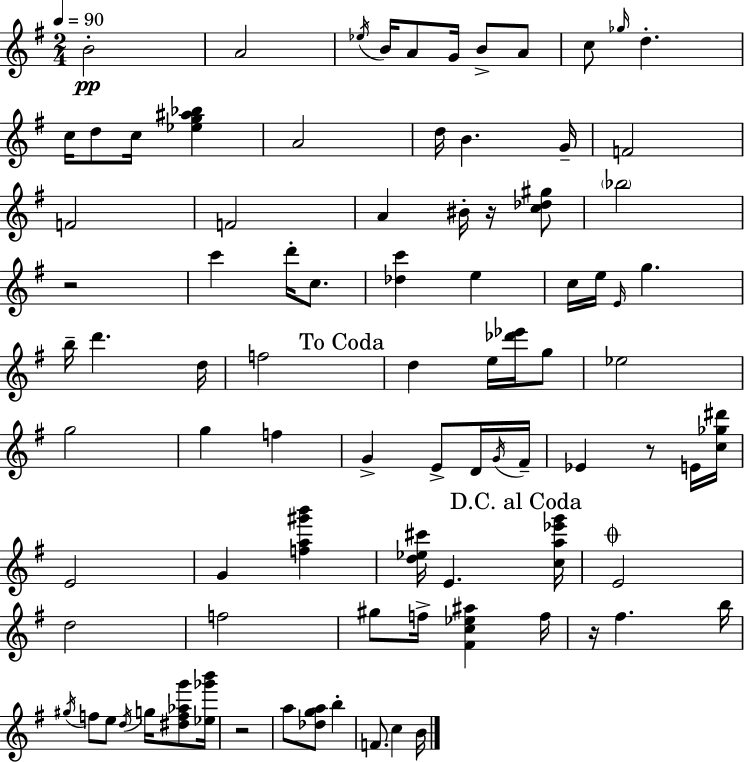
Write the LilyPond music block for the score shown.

{
  \clef treble
  \numericTimeSignature
  \time 2/4
  \key g \major
  \tempo 4 = 90
  b'2-.\pp | a'2 | \acciaccatura { ees''16 } b'16 a'8 g'16 b'8-> a'8 | c''8 \grace { ges''16 } d''4.-. | \break c''16 d''8 c''16 <ees'' g'' ais'' bes''>4 | a'2 | d''16 b'4. g'16-- | f'2 | \break f'2 | f'2 | a'4 bis'16-. r16 <c'' des'' gis''>8 | \parenthesize bes''2 | \break r2 | c'''4 d'''16-. c''8. | <des'' c'''>4 e''4 | c''16 e''16 \grace { e'16 } g''4. | \break b''16-- d'''4. d''16 | f''2 | \once \override Score.RehearsalMark.break-visibility = #begin-of-line-invisible \once \override Score.RehearsalMark.self-alignment-X = #RIGHT \mark "To Coda" d''4 e''16 <des''' ees'''>16 g''8 | ees''2 | \break g''2 | g''4 f''4 | g'4-> e'8-> d'16 \acciaccatura { g'16 } fis'16-- | ees'4 r8 e'16 <c'' ges'' dis'''>16 | \break e'2 | g'4 <f'' a'' gis''' b'''>4 | <d'' ees'' cis'''>16 e'4. <c'' a'' ees''' g'''>16 | \once \override Score.RehearsalMark.break-visibility = #begin-of-line-invisible \once \override Score.RehearsalMark.self-alignment-X = #RIGHT \mark "D.C. al Coda" <>^\markup { \musicglyph "scripts.coda" } e'2 | \break d''2 | f''2 | gis''8 f''16-> <fis' c'' ees'' ais''>4 f''16 | r16 fis''4. b''16 | \break \acciaccatura { gis''16 } f''8 e''8 \acciaccatura { d''16 } g''16 <dis'' f'' aes'' g'''>8 <ees'' ges''' b'''>16 | r2 | a''8 <des'' g'' a''>8 b''4-. | f'8. c''4 b'16 | \break \bar "|."
}